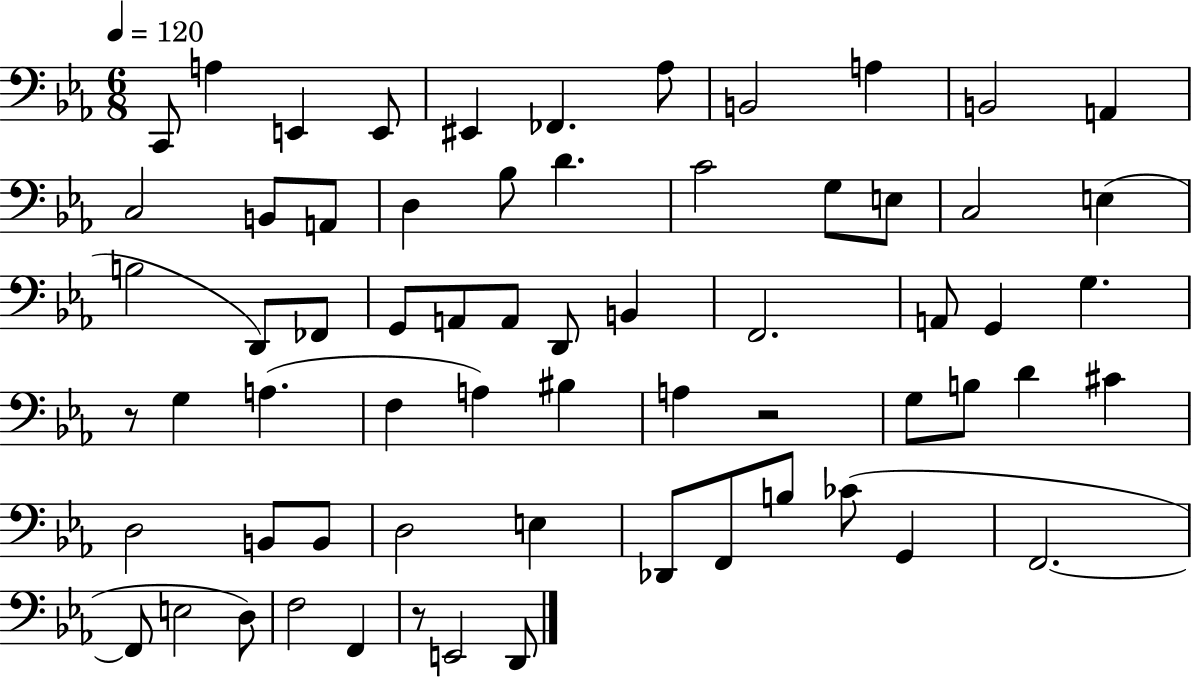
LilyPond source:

{
  \clef bass
  \numericTimeSignature
  \time 6/8
  \key ees \major
  \tempo 4 = 120
  c,8 a4 e,4 e,8 | eis,4 fes,4. aes8 | b,2 a4 | b,2 a,4 | \break c2 b,8 a,8 | d4 bes8 d'4. | c'2 g8 e8 | c2 e4( | \break b2 d,8) fes,8 | g,8 a,8 a,8 d,8 b,4 | f,2. | a,8 g,4 g4. | \break r8 g4 a4.( | f4 a4) bis4 | a4 r2 | g8 b8 d'4 cis'4 | \break d2 b,8 b,8 | d2 e4 | des,8 f,8 b8 ces'8( g,4 | f,2.~ | \break f,8 e2 d8) | f2 f,4 | r8 e,2 d,8 | \bar "|."
}